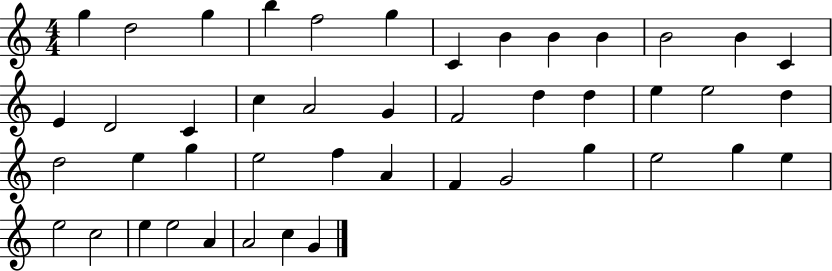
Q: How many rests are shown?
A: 0